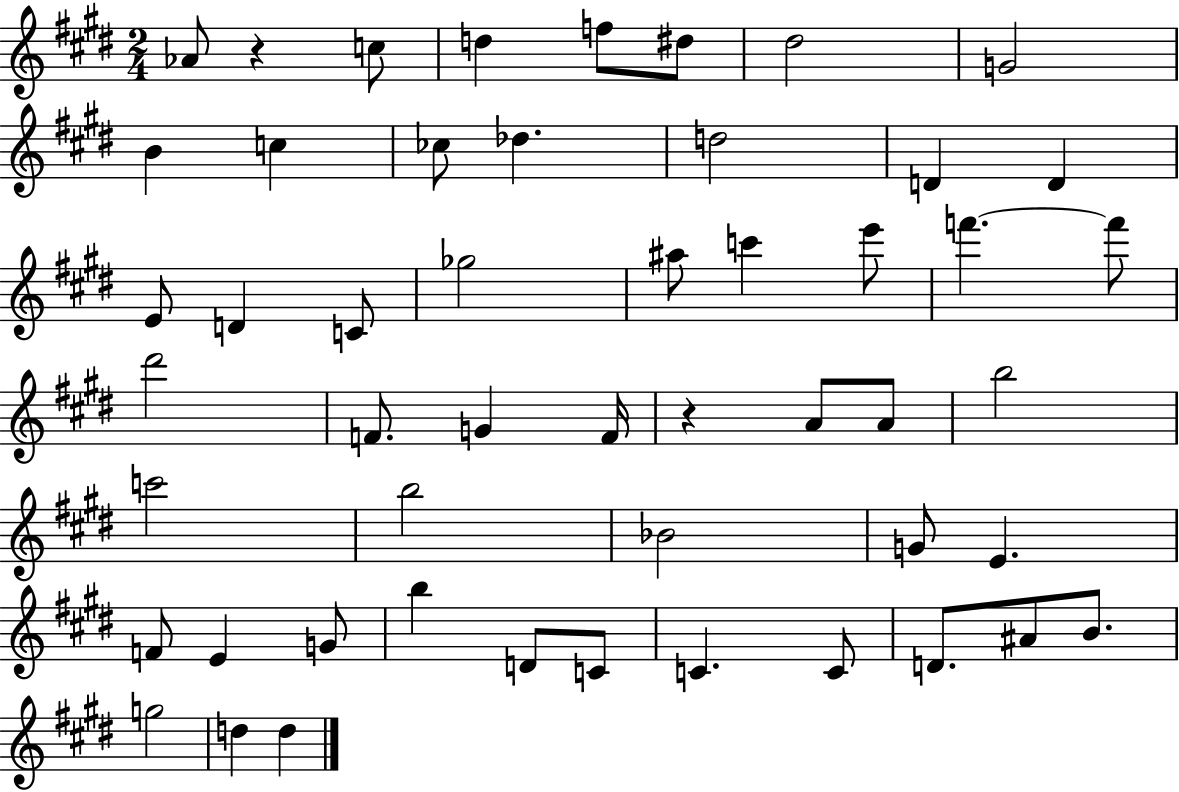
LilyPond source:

{
  \clef treble
  \numericTimeSignature
  \time 2/4
  \key e \major
  aes'8 r4 c''8 | d''4 f''8 dis''8 | dis''2 | g'2 | \break b'4 c''4 | ces''8 des''4. | d''2 | d'4 d'4 | \break e'8 d'4 c'8 | ges''2 | ais''8 c'''4 e'''8 | f'''4.~ f'''8 | \break dis'''2 | f'8. g'4 f'16 | r4 a'8 a'8 | b''2 | \break c'''2 | b''2 | bes'2 | g'8 e'4. | \break f'8 e'4 g'8 | b''4 d'8 c'8 | c'4. c'8 | d'8. ais'8 b'8. | \break g''2 | d''4 d''4 | \bar "|."
}